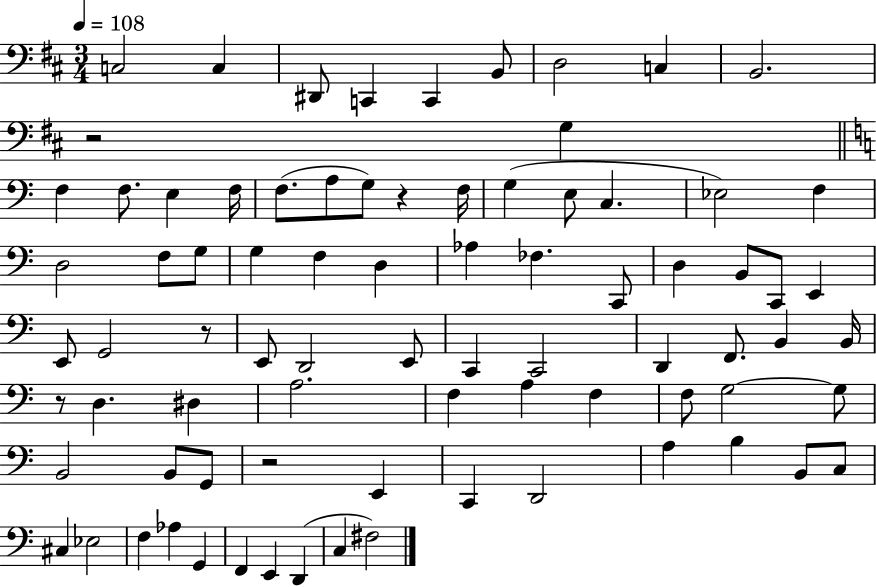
C3/h C3/q D#2/e C2/q C2/q B2/e D3/h C3/q B2/h. R/h G3/q F3/q F3/e. E3/q F3/s F3/e. A3/e G3/e R/q F3/s G3/q E3/e C3/q. Eb3/h F3/q D3/h F3/e G3/e G3/q F3/q D3/q Ab3/q Fb3/q. C2/e D3/q B2/e C2/e E2/q E2/e G2/h R/e E2/e D2/h E2/e C2/q C2/h D2/q F2/e. B2/q B2/s R/e D3/q. D#3/q A3/h. F3/q A3/q F3/q F3/e G3/h G3/e B2/h B2/e G2/e R/h E2/q C2/q D2/h A3/q B3/q B2/e C3/e C#3/q Eb3/h F3/q Ab3/q G2/q F2/q E2/q D2/q C3/q F#3/h